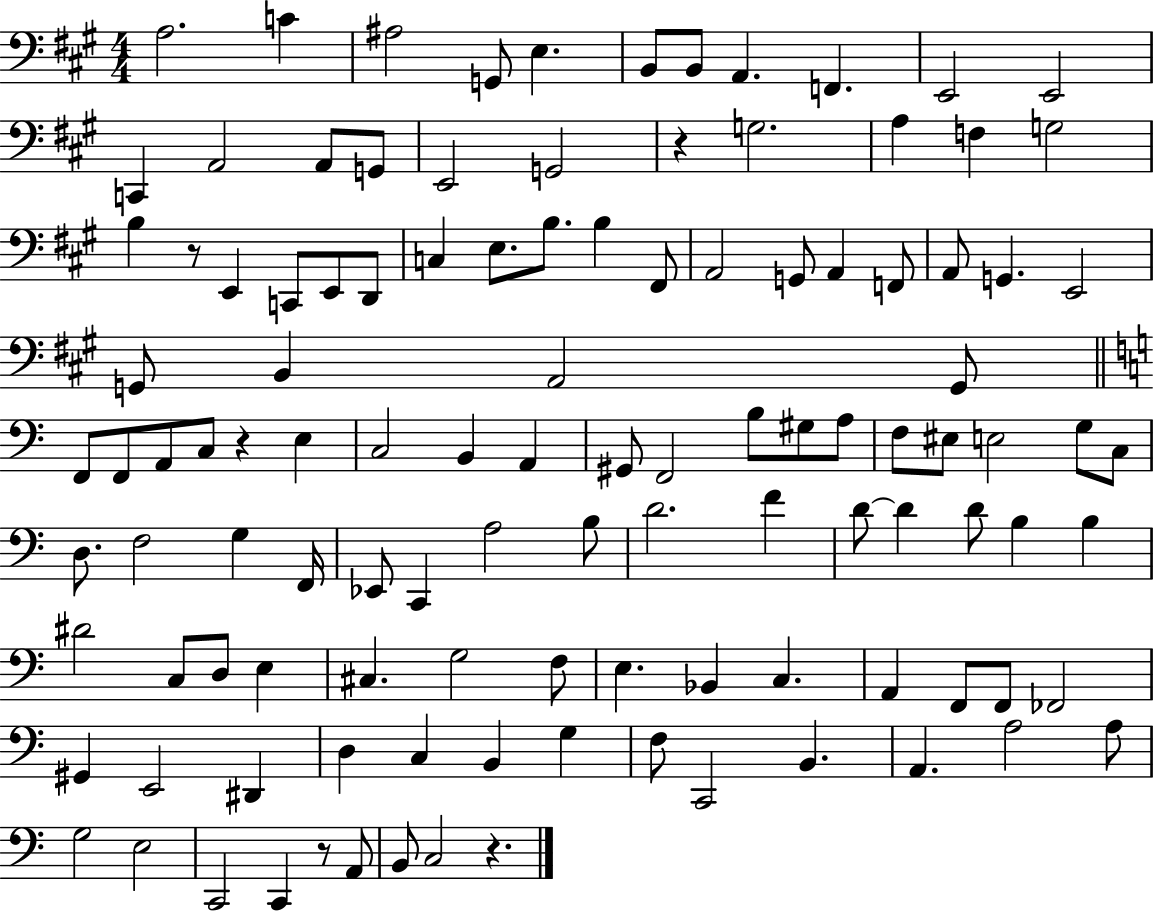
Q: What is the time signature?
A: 4/4